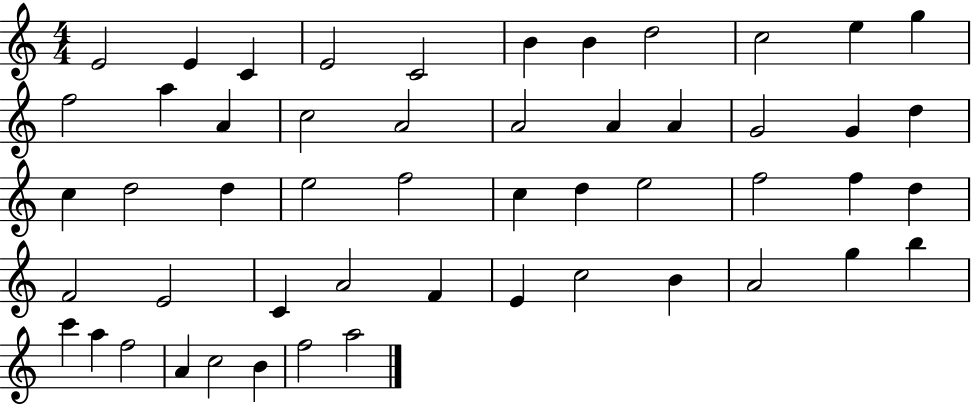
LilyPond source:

{
  \clef treble
  \numericTimeSignature
  \time 4/4
  \key c \major
  e'2 e'4 c'4 | e'2 c'2 | b'4 b'4 d''2 | c''2 e''4 g''4 | \break f''2 a''4 a'4 | c''2 a'2 | a'2 a'4 a'4 | g'2 g'4 d''4 | \break c''4 d''2 d''4 | e''2 f''2 | c''4 d''4 e''2 | f''2 f''4 d''4 | \break f'2 e'2 | c'4 a'2 f'4 | e'4 c''2 b'4 | a'2 g''4 b''4 | \break c'''4 a''4 f''2 | a'4 c''2 b'4 | f''2 a''2 | \bar "|."
}